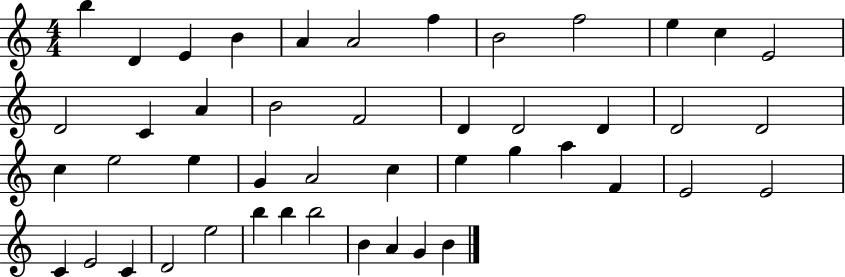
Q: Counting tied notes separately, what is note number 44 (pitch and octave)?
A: A4